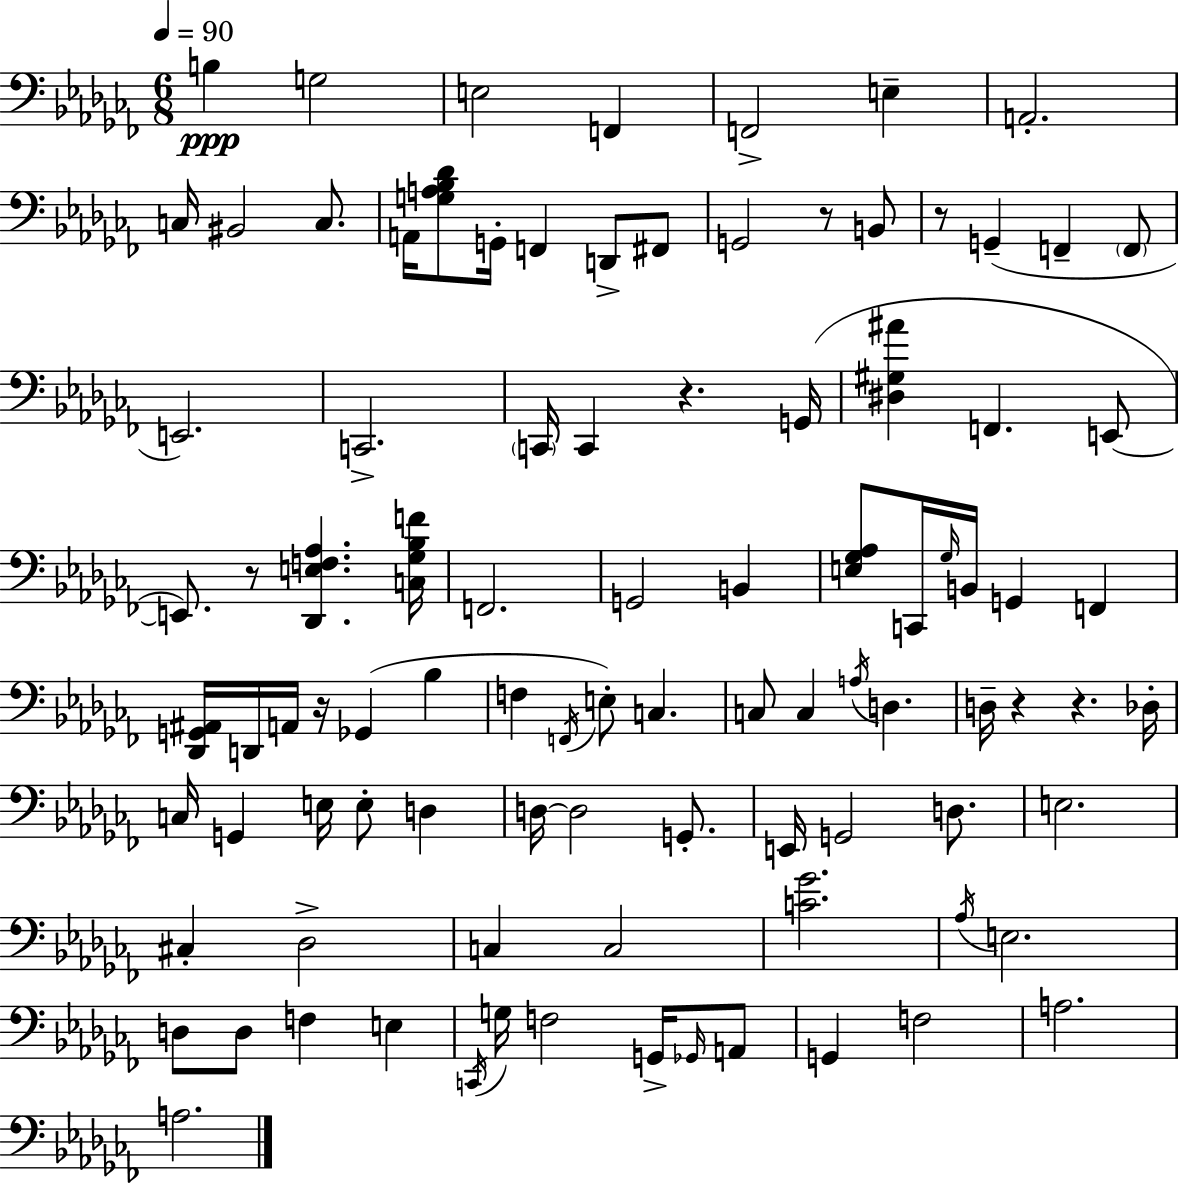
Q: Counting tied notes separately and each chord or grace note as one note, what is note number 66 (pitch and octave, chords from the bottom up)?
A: G2